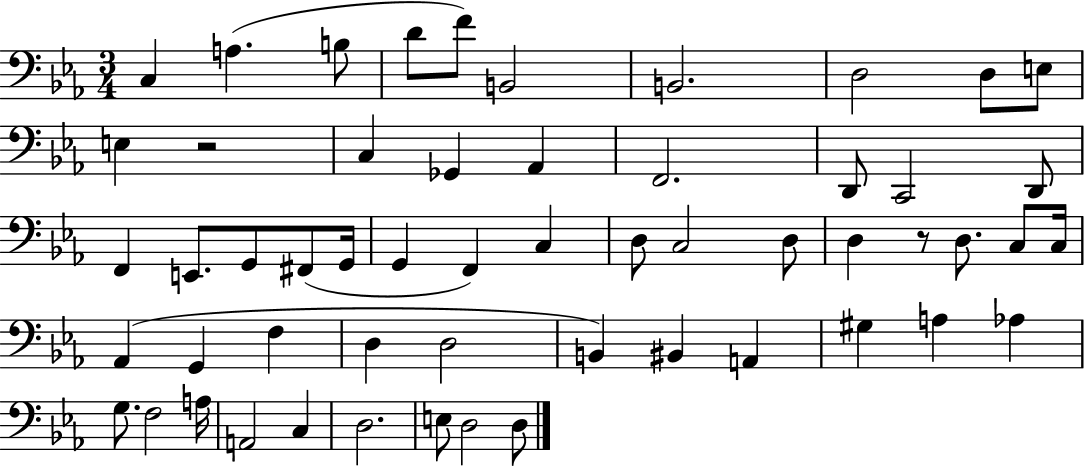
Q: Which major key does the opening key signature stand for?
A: Eb major